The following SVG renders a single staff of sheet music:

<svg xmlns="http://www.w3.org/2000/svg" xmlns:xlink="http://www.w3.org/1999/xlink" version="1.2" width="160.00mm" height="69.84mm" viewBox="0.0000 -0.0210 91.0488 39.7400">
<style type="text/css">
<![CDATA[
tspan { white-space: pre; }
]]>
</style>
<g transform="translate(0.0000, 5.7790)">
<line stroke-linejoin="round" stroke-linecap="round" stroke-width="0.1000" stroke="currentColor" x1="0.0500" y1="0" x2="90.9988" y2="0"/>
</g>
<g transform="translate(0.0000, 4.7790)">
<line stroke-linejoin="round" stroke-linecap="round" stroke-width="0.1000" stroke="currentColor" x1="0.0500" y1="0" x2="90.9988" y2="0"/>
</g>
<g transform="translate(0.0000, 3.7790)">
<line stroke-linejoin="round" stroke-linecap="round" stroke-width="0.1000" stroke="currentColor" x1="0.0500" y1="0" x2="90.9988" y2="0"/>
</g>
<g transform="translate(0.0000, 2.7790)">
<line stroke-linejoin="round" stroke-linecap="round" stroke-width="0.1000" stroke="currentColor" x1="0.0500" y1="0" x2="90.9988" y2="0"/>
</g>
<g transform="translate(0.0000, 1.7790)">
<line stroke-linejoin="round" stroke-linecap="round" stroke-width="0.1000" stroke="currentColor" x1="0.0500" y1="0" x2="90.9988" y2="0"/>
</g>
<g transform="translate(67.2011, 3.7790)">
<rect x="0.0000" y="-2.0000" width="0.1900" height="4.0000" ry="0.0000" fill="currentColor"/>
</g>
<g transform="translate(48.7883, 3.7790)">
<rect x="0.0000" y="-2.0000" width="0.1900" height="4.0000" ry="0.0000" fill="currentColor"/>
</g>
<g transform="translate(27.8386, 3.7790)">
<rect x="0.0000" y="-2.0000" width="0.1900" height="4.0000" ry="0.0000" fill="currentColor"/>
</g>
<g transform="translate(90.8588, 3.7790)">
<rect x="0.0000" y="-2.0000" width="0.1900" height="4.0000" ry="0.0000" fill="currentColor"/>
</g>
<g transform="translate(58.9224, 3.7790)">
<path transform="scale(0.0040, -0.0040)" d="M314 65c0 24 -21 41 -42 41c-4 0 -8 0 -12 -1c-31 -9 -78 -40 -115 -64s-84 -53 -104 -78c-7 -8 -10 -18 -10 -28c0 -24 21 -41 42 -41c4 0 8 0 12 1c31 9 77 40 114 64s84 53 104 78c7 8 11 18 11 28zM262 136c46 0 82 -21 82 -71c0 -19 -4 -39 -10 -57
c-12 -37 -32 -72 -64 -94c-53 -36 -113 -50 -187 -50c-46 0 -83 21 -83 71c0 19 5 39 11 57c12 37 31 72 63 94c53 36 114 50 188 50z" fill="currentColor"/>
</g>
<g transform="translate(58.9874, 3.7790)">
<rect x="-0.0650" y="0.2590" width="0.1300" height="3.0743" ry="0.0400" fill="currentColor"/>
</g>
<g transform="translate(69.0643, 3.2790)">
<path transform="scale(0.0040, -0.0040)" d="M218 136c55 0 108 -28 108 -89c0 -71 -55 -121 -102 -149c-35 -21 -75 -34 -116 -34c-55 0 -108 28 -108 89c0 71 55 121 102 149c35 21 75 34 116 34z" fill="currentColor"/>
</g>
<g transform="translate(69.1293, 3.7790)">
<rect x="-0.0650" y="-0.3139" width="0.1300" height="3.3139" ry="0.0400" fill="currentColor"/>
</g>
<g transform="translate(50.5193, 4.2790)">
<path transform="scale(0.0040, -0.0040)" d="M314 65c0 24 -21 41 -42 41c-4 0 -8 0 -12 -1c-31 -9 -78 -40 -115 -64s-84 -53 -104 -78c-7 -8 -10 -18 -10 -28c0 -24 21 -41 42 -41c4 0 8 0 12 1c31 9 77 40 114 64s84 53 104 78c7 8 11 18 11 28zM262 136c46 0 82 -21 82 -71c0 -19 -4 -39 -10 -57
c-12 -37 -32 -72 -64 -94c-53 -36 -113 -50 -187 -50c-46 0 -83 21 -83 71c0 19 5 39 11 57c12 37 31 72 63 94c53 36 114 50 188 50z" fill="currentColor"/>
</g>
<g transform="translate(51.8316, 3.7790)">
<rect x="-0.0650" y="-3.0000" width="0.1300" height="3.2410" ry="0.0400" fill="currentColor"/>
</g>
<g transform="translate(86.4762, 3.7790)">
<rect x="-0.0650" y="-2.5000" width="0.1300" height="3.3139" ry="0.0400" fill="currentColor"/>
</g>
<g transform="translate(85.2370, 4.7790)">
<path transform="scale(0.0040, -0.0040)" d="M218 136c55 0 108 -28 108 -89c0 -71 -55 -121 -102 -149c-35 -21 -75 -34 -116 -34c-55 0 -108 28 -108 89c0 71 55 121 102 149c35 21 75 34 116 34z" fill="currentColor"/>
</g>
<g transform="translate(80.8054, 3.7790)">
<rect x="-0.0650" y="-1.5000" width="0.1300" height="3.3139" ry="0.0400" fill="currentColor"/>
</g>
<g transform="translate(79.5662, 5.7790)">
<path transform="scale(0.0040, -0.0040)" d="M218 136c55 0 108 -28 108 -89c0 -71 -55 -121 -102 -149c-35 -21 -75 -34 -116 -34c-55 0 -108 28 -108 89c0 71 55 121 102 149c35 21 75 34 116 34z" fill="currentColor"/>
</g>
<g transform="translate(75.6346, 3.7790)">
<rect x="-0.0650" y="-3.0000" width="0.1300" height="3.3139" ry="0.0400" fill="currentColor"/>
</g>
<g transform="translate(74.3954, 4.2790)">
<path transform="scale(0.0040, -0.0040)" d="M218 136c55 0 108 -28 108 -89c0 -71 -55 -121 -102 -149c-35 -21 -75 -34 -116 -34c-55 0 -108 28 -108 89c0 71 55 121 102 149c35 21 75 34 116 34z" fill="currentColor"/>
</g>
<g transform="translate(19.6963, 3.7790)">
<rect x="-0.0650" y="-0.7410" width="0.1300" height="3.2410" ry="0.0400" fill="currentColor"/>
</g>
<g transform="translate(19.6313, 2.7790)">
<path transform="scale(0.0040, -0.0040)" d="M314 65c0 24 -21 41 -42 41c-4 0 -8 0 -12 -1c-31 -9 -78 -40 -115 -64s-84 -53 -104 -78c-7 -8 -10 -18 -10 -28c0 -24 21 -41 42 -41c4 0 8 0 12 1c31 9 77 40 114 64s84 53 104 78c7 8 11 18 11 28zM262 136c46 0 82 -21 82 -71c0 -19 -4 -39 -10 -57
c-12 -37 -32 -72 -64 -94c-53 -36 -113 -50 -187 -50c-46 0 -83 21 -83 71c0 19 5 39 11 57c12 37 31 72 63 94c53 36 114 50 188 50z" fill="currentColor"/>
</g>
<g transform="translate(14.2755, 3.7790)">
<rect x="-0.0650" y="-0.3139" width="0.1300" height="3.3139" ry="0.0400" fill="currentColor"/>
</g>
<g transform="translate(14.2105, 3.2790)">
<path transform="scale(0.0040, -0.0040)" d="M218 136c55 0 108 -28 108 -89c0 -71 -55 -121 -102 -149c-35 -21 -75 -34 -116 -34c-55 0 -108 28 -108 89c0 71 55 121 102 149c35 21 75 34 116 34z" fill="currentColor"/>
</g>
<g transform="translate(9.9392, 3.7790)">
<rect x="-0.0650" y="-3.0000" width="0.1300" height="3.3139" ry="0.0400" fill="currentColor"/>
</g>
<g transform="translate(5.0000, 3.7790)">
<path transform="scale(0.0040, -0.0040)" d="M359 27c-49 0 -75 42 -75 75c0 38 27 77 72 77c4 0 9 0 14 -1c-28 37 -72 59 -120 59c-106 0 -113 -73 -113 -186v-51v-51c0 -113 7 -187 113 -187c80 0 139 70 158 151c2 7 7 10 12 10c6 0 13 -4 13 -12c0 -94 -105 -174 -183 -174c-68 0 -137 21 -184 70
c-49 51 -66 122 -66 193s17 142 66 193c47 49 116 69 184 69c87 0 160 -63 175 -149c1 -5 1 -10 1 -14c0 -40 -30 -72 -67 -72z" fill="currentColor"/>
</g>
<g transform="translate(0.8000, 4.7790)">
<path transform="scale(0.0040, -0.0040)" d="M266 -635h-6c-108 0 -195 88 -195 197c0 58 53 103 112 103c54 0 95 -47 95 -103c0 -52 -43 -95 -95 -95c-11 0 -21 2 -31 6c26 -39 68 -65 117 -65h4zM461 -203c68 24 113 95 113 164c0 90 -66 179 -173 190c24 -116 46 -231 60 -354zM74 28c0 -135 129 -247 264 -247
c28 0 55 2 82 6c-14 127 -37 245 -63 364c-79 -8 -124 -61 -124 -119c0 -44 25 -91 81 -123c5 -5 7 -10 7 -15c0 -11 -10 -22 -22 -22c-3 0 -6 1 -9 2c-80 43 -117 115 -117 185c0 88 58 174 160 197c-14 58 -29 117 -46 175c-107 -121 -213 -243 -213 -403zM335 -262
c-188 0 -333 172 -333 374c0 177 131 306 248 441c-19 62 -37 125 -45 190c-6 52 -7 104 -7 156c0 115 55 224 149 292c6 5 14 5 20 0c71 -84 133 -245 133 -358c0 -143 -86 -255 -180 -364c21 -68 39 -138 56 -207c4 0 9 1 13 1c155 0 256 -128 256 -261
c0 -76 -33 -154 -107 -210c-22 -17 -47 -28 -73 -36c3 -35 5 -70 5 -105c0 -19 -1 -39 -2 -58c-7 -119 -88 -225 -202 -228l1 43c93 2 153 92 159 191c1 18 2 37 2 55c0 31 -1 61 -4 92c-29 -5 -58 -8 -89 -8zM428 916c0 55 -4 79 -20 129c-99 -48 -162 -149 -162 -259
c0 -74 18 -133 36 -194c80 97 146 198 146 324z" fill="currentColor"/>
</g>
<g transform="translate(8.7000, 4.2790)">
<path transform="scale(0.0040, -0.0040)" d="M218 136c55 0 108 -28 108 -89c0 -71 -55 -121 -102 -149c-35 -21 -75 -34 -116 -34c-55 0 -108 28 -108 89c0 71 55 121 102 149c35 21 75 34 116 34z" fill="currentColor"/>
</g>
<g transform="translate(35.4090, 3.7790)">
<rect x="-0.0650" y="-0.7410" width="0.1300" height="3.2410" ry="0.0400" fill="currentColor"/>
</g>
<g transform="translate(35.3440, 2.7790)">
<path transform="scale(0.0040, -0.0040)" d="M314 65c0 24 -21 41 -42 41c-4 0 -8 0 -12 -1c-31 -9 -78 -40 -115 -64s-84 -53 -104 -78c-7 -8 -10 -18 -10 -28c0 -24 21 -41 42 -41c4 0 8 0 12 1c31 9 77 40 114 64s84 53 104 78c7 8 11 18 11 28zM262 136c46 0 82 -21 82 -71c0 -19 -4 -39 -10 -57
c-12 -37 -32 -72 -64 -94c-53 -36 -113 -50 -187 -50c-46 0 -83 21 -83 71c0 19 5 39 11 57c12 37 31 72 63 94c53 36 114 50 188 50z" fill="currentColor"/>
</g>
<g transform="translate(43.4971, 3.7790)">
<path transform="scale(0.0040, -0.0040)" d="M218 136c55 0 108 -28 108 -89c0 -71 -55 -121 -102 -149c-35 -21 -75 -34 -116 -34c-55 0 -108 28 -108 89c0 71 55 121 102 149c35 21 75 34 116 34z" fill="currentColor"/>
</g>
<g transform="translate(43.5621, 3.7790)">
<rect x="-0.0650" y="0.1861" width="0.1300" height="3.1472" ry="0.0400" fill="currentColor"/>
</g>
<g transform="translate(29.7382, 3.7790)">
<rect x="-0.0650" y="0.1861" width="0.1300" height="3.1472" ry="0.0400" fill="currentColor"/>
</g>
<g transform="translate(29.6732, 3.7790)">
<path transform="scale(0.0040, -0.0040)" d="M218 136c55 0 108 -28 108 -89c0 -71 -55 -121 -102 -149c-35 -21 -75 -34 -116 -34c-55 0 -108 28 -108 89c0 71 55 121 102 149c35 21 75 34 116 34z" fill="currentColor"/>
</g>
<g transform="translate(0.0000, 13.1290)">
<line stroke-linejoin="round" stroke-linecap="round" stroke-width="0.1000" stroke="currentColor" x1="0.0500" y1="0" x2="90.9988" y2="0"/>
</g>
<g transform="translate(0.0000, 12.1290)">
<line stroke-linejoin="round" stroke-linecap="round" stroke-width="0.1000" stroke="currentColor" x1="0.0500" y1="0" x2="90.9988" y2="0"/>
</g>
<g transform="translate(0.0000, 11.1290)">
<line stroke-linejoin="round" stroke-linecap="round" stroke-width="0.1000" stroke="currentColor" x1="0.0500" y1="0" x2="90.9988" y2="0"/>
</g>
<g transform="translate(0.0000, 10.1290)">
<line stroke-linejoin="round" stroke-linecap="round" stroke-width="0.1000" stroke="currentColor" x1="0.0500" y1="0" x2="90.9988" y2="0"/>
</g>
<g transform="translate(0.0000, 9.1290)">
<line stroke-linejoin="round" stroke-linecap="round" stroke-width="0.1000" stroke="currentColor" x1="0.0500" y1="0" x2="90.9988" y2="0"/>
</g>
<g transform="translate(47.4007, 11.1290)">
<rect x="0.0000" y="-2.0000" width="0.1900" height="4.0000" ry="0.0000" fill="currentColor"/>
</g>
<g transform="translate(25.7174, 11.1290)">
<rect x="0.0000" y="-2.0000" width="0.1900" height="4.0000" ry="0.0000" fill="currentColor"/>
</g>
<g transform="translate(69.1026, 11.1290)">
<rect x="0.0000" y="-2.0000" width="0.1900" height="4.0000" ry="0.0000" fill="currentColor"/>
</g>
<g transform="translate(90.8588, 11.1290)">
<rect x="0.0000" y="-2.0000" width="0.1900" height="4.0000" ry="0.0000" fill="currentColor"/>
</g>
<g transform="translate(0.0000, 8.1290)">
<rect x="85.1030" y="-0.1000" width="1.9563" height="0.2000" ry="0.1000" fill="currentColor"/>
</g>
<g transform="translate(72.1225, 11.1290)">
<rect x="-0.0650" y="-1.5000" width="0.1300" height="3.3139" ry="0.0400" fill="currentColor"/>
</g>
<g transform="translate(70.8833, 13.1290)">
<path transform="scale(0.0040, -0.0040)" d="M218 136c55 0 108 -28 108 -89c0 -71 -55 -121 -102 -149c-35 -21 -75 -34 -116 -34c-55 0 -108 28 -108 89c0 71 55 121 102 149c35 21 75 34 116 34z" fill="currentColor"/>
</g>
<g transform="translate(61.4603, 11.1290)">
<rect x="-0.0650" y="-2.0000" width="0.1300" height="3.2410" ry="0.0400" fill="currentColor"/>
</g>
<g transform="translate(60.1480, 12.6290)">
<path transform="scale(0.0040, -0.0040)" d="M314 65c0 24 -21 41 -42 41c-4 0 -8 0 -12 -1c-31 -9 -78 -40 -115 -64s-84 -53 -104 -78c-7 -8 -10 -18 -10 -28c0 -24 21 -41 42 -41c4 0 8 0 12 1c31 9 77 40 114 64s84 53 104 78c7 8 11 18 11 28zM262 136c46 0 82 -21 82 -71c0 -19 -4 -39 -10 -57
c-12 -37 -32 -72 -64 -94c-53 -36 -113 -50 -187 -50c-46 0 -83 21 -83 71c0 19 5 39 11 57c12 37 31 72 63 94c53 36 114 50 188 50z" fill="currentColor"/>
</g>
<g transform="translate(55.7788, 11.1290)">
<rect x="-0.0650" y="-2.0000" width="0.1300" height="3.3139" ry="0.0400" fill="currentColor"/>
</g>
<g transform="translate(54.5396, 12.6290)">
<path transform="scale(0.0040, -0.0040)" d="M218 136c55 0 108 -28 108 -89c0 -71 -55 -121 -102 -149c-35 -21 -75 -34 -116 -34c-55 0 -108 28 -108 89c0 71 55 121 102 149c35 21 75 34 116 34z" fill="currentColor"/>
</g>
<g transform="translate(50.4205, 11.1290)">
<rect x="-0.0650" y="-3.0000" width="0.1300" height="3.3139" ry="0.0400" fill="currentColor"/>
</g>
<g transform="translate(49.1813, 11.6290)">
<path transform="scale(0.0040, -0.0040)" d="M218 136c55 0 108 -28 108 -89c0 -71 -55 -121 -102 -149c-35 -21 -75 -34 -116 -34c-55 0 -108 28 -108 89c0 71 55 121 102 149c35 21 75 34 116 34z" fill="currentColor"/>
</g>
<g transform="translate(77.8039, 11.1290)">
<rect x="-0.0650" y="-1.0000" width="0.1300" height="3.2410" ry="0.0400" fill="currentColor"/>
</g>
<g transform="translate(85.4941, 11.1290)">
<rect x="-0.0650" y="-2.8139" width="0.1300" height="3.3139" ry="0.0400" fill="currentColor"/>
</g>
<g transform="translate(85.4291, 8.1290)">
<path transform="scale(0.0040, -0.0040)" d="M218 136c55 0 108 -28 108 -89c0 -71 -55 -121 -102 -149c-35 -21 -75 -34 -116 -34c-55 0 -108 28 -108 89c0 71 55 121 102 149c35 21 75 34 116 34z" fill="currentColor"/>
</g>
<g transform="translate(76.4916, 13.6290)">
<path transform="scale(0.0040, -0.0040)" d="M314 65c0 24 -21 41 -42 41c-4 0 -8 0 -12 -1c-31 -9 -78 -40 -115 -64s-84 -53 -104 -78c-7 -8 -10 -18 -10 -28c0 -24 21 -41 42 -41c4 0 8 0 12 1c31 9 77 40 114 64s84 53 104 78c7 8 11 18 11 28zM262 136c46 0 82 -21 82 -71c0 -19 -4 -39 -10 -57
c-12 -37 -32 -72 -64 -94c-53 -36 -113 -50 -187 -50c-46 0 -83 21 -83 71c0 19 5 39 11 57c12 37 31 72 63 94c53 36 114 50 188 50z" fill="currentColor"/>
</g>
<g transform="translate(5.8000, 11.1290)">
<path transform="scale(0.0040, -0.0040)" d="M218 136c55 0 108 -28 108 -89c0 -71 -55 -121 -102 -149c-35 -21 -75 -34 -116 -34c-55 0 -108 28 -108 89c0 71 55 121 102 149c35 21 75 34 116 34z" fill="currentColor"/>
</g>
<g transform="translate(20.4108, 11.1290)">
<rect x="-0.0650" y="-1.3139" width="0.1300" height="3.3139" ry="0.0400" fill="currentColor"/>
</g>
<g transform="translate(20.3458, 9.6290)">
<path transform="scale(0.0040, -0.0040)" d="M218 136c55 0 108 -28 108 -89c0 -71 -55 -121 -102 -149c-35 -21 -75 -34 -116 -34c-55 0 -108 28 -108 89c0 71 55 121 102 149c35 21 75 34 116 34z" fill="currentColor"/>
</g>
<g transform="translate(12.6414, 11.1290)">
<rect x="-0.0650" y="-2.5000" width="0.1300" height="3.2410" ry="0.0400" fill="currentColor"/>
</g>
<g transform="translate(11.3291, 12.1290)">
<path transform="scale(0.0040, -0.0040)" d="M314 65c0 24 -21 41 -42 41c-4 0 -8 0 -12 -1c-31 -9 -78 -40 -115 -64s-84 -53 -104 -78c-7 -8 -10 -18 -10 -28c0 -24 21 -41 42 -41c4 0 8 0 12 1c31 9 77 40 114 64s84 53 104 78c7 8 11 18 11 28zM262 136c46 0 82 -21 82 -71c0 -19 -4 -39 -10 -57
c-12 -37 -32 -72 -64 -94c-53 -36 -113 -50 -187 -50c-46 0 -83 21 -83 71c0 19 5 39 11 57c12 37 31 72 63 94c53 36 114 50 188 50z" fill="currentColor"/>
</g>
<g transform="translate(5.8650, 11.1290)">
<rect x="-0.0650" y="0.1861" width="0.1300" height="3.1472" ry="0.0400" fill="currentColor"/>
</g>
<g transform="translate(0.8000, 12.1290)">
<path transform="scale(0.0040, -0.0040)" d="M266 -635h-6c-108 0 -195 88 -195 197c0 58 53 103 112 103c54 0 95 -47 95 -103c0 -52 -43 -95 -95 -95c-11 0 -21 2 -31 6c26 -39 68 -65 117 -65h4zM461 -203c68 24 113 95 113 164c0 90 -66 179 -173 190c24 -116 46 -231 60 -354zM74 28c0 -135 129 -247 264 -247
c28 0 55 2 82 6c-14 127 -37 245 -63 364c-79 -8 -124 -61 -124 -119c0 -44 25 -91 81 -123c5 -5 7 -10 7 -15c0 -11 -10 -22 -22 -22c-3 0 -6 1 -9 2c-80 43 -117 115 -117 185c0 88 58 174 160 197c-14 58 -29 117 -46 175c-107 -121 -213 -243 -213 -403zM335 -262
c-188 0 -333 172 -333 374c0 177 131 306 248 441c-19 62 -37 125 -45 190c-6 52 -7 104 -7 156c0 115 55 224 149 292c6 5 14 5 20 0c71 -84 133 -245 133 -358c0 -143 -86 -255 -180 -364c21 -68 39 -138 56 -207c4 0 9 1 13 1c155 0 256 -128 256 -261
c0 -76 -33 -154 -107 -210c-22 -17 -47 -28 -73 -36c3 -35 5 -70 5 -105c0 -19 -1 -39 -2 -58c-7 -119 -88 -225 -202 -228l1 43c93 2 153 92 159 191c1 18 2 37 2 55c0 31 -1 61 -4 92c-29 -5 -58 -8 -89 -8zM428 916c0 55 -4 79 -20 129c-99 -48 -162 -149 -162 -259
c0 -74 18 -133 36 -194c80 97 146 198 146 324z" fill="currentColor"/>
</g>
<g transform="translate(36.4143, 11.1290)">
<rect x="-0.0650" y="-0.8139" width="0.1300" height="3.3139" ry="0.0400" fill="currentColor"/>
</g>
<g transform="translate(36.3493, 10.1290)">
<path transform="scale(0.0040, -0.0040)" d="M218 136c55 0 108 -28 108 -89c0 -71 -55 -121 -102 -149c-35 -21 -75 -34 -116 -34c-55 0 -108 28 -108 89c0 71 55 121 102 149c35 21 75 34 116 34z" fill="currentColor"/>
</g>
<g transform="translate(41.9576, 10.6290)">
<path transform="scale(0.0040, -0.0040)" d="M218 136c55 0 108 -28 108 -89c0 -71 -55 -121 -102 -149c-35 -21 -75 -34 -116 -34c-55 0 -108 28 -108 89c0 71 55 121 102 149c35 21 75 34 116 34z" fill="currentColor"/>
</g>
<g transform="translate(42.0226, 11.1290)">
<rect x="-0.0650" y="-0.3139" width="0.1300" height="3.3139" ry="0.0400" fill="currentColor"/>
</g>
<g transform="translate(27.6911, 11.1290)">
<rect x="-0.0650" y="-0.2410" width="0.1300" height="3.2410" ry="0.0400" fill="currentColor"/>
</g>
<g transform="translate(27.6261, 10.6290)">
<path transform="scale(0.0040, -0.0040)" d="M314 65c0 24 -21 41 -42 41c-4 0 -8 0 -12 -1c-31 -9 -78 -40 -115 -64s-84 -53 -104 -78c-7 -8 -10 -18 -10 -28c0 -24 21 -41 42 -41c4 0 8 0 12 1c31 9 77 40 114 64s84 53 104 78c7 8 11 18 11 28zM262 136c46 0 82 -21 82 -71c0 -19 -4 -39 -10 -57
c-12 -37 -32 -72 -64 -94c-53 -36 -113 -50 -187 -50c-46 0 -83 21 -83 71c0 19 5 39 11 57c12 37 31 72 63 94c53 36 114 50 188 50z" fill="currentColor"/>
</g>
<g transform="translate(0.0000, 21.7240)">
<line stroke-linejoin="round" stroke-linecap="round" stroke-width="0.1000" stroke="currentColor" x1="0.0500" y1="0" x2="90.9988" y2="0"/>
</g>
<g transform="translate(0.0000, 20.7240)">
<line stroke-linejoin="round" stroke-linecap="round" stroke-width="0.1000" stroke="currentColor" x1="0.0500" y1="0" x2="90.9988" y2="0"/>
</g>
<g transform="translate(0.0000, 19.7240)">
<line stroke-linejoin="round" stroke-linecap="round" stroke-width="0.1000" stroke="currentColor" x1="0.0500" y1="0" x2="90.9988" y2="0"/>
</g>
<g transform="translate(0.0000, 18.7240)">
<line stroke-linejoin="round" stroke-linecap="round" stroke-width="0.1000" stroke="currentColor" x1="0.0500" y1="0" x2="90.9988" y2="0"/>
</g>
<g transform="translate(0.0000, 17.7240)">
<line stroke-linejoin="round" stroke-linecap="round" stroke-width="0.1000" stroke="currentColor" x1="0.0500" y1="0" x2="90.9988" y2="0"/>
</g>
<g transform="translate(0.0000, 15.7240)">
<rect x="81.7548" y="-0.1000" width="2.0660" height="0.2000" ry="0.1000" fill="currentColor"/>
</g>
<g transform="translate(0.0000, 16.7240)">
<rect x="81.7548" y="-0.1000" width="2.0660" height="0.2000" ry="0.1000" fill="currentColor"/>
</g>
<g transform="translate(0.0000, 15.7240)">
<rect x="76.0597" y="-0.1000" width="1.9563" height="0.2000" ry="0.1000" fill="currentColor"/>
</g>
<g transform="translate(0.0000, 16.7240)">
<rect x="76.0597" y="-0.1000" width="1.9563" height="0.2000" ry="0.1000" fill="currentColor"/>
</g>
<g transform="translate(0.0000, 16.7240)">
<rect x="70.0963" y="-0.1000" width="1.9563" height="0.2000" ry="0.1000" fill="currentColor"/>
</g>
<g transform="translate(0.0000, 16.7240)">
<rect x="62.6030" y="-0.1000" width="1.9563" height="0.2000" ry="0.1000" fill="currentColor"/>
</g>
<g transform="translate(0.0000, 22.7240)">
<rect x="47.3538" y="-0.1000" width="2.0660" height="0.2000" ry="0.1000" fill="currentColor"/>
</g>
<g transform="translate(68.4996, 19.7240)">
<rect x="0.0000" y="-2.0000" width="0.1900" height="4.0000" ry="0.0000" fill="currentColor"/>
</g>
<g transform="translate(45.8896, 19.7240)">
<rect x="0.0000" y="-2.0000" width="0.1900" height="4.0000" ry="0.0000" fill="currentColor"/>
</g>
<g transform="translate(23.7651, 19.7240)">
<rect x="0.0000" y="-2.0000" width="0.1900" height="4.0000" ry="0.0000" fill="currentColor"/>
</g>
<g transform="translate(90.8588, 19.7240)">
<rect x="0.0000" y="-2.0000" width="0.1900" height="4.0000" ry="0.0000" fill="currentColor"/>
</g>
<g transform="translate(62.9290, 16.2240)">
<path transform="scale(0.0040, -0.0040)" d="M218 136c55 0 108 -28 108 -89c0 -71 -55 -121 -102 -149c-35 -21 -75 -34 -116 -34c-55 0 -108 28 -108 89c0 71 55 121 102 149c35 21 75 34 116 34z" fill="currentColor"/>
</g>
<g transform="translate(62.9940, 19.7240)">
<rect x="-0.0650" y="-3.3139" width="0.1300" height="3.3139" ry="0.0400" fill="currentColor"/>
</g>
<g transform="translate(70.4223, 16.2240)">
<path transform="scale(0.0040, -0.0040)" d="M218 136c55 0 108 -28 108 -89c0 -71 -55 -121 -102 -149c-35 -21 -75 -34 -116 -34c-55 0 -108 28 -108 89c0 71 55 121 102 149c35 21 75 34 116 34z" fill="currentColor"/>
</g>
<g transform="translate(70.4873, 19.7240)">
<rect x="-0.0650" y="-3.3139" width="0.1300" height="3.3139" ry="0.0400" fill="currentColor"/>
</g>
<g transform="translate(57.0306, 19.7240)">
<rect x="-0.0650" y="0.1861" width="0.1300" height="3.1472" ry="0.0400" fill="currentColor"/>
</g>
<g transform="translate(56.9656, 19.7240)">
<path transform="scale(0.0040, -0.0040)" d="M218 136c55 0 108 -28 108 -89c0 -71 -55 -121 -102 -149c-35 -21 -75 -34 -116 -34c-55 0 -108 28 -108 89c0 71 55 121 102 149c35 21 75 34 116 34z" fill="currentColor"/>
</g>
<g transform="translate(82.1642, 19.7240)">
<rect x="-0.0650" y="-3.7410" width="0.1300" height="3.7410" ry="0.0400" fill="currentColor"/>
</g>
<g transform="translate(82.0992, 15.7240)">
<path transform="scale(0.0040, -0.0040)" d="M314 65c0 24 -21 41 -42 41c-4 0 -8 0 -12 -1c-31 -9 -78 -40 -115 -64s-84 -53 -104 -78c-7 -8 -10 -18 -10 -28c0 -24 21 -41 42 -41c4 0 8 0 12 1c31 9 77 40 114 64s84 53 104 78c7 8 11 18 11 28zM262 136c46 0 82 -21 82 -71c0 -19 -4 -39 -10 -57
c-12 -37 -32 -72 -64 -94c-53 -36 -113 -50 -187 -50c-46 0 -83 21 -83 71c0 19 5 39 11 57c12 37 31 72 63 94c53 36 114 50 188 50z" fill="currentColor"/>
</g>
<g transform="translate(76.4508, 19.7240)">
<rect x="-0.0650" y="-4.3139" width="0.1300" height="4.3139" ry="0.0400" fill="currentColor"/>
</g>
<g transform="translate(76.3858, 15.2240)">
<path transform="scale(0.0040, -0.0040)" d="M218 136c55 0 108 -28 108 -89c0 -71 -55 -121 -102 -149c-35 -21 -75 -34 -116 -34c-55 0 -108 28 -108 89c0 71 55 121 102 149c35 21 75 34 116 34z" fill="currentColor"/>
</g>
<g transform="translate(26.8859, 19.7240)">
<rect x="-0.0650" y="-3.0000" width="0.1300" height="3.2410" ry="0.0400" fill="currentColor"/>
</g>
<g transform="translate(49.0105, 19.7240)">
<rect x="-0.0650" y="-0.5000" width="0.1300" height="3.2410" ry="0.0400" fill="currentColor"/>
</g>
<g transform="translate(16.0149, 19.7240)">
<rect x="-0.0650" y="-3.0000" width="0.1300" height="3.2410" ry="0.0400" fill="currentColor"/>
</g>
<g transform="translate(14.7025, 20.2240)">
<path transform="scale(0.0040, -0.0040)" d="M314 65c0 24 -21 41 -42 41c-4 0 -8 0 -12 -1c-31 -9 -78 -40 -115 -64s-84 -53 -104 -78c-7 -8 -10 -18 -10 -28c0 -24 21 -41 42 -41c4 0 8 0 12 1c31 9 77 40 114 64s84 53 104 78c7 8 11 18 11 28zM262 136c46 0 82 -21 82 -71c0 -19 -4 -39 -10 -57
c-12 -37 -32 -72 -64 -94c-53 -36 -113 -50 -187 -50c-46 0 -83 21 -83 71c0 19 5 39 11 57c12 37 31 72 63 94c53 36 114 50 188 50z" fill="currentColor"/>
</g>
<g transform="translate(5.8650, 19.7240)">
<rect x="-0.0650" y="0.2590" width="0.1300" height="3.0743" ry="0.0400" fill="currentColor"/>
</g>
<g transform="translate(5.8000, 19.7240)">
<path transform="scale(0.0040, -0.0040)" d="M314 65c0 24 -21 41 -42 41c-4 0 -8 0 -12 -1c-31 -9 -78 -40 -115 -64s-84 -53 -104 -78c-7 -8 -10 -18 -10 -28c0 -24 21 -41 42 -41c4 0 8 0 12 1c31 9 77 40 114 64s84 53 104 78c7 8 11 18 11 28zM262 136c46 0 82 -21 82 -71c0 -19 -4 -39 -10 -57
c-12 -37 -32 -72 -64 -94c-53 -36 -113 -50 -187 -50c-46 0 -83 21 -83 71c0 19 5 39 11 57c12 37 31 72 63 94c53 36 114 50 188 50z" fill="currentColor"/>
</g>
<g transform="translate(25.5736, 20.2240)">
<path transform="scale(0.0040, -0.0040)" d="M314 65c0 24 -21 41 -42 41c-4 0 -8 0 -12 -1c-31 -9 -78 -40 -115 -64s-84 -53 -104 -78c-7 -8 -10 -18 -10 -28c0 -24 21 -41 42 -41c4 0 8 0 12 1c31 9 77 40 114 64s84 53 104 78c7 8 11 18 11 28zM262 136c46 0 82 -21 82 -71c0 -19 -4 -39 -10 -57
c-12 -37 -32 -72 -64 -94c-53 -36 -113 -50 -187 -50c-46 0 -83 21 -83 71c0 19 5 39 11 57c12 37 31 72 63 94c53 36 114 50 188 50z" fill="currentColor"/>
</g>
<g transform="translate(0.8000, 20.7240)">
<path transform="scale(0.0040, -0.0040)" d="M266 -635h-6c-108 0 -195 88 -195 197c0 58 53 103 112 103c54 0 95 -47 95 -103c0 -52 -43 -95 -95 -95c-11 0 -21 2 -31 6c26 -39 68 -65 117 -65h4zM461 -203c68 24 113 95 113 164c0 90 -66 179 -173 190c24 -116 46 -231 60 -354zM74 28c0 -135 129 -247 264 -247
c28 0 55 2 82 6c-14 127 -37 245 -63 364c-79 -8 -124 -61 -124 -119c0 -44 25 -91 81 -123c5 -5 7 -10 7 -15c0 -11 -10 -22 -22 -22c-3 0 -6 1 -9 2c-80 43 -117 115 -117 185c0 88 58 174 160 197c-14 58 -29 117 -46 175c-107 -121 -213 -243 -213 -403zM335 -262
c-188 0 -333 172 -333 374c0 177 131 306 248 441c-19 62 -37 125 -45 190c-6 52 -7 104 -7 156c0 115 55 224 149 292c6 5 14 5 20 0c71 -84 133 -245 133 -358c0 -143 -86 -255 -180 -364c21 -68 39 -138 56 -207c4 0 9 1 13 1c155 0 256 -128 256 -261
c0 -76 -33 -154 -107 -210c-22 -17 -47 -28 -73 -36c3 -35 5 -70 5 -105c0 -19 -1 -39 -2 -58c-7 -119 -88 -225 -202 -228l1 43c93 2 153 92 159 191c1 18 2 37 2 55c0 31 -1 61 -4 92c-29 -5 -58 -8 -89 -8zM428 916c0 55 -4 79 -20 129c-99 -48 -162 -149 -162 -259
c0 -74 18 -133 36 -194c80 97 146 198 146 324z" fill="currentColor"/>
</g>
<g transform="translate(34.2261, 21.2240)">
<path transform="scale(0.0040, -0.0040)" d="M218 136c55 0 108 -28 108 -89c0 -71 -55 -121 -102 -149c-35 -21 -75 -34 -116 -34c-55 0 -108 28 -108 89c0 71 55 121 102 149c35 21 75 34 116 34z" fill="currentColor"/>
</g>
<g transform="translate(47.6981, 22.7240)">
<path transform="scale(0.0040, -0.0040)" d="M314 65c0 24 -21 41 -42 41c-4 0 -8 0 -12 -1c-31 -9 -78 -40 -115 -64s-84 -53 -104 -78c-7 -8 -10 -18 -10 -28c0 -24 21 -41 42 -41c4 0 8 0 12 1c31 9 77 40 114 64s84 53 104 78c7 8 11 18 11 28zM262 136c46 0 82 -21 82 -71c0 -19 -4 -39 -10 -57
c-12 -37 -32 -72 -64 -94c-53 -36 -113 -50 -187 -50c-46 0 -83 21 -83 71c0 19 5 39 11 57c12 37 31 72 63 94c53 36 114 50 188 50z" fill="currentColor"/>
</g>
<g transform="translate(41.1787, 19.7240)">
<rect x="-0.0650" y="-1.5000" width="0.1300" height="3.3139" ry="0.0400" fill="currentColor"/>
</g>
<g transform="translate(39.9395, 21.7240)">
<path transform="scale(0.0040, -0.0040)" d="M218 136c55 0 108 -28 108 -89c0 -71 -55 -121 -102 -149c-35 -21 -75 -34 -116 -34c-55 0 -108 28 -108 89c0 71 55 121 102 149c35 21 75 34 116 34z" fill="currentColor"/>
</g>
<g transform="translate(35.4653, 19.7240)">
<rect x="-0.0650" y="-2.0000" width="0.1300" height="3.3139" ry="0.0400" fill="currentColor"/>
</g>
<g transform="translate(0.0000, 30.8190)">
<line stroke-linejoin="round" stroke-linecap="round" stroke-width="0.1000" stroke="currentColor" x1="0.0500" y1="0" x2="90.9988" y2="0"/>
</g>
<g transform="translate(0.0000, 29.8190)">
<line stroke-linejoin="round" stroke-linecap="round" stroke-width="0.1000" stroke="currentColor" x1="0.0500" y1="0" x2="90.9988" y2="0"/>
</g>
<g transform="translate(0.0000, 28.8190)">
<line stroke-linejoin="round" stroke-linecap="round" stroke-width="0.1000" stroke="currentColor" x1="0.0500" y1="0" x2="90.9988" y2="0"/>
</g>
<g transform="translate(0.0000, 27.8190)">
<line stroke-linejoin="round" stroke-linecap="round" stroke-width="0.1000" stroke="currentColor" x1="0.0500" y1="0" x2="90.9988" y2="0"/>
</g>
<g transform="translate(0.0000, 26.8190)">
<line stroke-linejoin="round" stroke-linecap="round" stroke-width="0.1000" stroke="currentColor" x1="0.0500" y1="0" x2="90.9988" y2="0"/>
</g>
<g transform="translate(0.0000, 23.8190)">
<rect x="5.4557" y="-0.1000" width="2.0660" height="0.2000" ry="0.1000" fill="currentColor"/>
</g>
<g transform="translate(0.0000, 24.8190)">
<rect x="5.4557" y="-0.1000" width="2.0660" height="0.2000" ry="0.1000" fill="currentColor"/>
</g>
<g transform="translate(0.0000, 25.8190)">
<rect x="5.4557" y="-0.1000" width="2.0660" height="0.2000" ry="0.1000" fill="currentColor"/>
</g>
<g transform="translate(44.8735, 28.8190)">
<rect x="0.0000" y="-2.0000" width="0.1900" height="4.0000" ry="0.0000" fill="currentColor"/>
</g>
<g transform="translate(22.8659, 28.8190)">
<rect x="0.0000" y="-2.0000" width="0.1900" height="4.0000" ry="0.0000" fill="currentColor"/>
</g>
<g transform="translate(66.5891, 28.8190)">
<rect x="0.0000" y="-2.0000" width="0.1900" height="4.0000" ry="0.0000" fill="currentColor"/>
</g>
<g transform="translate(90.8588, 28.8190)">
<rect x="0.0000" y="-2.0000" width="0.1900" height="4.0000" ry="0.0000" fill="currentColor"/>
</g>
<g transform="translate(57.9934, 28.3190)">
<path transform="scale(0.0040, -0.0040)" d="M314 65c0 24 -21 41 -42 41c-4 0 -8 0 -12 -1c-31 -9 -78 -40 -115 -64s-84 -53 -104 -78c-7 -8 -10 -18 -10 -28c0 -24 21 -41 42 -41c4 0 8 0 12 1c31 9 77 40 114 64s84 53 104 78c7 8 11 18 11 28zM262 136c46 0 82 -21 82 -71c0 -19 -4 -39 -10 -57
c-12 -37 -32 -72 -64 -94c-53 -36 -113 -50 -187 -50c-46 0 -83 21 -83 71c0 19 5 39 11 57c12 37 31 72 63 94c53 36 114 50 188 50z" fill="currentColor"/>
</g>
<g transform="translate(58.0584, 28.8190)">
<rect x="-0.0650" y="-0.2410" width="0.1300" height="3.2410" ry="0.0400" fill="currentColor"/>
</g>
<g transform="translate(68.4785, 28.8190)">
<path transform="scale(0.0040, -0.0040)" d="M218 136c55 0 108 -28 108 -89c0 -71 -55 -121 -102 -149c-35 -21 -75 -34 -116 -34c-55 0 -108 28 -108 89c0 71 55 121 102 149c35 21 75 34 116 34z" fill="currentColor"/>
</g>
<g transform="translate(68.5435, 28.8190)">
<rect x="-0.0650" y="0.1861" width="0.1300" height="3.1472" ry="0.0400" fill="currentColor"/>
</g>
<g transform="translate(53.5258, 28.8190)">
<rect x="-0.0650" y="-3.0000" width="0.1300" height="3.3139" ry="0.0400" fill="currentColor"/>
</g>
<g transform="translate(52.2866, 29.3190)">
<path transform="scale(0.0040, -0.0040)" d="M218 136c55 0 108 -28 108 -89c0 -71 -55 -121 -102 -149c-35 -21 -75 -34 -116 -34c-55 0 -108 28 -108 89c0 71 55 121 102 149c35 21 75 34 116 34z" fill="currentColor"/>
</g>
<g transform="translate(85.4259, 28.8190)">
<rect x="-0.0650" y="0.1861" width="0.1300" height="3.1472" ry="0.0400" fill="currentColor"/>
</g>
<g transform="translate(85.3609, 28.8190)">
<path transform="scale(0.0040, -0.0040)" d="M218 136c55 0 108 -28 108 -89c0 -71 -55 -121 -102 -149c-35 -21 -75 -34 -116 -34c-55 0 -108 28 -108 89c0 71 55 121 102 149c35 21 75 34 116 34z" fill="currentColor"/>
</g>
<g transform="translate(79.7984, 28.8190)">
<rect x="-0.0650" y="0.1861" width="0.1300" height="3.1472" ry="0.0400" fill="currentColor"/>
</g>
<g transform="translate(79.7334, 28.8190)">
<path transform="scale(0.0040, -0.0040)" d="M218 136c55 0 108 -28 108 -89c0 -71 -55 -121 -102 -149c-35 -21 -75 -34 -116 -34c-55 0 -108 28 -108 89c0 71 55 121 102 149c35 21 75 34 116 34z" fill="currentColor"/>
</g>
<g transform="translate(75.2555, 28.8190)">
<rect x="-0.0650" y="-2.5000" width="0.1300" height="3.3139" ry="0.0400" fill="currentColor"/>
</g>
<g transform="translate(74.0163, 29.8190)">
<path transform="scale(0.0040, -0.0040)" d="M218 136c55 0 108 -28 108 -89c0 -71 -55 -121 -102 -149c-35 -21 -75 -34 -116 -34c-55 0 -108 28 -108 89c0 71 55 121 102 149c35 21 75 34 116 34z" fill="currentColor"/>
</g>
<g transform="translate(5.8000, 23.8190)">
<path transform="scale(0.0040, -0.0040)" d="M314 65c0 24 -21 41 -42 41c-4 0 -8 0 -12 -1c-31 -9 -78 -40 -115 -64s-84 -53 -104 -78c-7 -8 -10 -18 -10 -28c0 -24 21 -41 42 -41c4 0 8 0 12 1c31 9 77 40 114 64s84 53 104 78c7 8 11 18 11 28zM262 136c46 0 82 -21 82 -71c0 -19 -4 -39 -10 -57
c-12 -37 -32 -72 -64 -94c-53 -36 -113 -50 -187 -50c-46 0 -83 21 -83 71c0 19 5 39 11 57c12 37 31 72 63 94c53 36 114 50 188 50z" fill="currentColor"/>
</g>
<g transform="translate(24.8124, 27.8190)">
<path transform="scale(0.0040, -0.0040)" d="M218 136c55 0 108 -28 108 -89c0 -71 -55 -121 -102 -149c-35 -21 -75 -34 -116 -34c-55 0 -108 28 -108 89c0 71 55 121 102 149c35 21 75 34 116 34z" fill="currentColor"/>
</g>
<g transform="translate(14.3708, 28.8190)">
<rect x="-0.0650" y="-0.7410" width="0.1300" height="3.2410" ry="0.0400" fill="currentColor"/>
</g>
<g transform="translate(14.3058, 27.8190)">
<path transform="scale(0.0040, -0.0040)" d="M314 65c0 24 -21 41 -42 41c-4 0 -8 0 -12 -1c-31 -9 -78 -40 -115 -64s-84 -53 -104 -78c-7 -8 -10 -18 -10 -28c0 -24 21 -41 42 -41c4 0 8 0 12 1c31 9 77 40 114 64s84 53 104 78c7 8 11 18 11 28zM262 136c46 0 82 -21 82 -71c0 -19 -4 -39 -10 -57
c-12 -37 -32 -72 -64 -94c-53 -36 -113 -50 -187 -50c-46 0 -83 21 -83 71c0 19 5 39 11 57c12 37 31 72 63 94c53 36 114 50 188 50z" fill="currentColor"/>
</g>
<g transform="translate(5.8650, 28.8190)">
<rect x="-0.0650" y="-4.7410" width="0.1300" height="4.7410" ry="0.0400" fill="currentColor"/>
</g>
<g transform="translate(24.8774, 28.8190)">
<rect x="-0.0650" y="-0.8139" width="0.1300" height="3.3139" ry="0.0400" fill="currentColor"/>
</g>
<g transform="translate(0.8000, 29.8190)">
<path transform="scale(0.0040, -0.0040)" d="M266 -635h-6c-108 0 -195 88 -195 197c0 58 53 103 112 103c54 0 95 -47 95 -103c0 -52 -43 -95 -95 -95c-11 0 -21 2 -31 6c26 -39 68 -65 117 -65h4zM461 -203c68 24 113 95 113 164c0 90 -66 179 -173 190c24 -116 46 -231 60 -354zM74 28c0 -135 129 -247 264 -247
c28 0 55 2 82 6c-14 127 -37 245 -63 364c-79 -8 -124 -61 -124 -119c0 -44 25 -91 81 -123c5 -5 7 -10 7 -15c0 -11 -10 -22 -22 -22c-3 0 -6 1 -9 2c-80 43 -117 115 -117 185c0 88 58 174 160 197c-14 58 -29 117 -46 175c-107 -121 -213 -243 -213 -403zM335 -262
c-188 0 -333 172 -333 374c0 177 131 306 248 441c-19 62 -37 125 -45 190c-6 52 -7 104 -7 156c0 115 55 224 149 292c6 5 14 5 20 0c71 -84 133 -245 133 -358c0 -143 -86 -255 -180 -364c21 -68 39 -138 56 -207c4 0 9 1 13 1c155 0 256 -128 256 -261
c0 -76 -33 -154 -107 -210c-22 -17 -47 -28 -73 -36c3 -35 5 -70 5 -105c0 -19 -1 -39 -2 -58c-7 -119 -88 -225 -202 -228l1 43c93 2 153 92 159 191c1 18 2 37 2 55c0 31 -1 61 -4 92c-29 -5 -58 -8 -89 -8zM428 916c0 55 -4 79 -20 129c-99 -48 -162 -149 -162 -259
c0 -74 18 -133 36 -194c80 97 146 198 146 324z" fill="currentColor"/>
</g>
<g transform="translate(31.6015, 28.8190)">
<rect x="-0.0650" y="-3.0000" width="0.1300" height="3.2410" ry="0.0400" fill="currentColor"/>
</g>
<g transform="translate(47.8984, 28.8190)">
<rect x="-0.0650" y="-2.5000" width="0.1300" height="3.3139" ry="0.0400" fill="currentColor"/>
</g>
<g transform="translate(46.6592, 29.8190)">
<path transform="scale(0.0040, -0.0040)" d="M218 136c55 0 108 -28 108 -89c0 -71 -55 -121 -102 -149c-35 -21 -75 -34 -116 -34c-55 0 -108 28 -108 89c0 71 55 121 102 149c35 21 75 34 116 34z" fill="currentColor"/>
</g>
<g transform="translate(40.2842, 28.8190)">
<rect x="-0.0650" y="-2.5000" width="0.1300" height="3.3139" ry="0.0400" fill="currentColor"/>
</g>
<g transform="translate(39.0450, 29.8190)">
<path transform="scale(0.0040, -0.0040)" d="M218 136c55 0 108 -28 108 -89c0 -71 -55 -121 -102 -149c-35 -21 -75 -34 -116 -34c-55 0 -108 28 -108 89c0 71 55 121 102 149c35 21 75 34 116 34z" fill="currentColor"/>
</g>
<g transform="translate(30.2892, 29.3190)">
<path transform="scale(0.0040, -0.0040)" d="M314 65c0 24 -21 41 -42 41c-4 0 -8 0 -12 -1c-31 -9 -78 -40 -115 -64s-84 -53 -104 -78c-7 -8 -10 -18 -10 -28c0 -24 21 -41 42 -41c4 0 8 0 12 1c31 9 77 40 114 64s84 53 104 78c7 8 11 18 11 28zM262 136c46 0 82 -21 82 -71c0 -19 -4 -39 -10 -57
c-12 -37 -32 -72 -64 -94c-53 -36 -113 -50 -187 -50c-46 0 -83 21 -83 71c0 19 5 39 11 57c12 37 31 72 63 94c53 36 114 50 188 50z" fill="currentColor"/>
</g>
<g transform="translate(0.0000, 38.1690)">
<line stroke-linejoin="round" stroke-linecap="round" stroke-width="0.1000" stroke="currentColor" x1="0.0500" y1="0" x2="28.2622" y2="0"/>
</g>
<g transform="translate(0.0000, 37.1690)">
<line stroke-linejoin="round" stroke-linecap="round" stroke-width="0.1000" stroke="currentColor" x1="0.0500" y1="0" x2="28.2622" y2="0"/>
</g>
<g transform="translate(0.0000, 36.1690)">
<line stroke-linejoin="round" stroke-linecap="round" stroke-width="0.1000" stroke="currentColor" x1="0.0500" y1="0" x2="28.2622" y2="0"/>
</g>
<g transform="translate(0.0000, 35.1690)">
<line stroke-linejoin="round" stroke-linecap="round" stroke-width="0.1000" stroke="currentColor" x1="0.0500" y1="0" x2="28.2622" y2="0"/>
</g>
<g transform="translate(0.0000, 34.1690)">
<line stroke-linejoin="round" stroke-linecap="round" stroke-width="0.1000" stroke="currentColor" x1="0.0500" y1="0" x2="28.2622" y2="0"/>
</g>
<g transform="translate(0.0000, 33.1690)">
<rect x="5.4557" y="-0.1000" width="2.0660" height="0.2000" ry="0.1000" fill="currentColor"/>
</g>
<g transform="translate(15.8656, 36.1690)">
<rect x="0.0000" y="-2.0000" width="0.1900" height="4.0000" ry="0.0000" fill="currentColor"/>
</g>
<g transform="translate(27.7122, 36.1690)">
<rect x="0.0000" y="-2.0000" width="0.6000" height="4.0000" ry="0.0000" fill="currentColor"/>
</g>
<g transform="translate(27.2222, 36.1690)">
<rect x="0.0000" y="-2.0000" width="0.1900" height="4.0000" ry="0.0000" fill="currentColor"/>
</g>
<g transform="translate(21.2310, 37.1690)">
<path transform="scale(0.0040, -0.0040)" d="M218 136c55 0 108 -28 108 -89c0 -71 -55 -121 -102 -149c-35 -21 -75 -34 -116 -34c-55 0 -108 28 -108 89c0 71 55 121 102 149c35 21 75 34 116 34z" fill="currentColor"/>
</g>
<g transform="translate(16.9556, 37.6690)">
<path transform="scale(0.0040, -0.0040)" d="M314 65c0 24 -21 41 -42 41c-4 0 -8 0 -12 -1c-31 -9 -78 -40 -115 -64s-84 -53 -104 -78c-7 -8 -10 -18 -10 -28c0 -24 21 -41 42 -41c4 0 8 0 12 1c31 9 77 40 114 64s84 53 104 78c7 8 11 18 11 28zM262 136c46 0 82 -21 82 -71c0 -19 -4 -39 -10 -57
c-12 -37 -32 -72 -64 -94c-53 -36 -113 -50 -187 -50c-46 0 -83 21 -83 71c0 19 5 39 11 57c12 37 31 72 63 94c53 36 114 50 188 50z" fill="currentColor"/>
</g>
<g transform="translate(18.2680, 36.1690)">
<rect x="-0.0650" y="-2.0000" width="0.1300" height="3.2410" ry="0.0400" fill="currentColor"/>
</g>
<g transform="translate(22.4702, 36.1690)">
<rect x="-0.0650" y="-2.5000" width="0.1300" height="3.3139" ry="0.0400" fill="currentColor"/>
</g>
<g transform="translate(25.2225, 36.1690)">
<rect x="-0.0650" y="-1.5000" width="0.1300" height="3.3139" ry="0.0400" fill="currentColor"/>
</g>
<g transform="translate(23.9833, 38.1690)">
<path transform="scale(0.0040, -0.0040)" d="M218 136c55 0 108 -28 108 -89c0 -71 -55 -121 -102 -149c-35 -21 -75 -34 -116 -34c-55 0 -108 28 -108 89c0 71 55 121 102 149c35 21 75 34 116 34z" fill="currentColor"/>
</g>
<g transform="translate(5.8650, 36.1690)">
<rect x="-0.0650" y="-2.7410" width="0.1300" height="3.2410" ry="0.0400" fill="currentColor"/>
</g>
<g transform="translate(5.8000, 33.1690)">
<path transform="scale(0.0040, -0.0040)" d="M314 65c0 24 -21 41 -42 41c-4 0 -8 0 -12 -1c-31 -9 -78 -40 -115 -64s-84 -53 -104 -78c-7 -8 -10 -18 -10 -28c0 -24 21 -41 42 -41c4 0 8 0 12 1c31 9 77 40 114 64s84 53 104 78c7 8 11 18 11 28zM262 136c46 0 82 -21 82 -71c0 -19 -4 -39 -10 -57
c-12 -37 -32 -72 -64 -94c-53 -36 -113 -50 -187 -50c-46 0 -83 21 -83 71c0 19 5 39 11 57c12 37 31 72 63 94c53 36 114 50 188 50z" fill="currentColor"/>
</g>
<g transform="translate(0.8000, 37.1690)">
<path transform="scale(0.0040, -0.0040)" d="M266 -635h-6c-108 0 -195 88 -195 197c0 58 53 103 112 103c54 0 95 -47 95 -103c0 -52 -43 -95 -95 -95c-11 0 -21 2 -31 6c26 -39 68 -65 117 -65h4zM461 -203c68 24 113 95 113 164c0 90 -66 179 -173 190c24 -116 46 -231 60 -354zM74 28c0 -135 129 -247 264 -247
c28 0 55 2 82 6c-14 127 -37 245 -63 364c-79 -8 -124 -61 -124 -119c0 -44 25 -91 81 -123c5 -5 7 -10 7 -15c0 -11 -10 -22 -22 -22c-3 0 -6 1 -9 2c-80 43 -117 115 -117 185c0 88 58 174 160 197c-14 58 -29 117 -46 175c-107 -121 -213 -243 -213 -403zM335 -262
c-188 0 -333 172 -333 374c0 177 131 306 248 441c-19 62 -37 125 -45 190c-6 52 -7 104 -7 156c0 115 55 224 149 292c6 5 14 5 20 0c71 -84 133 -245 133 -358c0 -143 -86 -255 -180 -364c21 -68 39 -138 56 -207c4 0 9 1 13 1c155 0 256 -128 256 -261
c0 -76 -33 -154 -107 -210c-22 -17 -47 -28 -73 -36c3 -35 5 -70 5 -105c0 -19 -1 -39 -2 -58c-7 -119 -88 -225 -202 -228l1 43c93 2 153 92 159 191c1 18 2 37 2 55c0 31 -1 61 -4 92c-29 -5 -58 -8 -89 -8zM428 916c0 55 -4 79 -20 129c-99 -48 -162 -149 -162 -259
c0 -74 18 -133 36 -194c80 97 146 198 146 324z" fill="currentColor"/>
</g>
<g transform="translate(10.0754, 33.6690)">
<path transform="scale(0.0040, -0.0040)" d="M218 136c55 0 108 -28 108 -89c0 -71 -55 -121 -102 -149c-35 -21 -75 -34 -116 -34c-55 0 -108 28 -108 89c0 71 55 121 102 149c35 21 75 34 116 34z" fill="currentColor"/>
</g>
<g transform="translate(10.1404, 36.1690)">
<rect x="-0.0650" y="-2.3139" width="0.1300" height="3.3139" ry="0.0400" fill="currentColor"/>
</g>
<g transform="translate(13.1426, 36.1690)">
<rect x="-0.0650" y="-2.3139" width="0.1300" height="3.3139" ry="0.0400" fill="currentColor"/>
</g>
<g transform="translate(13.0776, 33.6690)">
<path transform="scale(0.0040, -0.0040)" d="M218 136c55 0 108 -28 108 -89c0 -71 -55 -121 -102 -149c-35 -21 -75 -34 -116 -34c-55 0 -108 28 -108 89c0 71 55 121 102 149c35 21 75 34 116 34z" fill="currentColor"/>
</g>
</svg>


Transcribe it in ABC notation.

X:1
T:
M:C
L:1/8
K:C
A2 c2 d4 | B2 d4 B2 | A4 B4 | c2 A2 E2 G2 |
B2 G4 e2 | c4 d2 c2 | A2 F2 F4 | E2 D4 a2 |
B4 A4 | A4 F2 E2 | C4 B2 b2 | b2 d'2 c'4 |
e'4 d4 | d2 A4 G2 | G2 A2 c4 | B2 G2 B2 B2 |
a4 g2 g2 | F4 G2 E2 |]